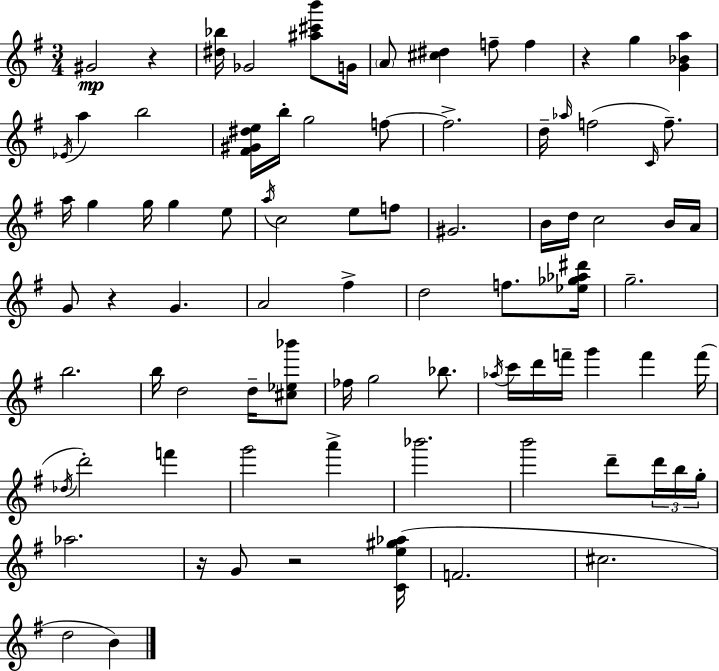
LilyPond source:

{
  \clef treble
  \numericTimeSignature
  \time 3/4
  \key e \minor
  gis'2\mp r4 | <dis'' bes''>16 ges'2 <ais'' cis''' b'''>8 g'16 | \parenthesize a'8 <cis'' dis''>4 f''8-- f''4 | r4 g''4 <g' bes' a''>4 | \break \acciaccatura { ees'16 } a''4 b''2 | <fis' gis' dis'' e''>16 b''16-. g''2 f''8~ | f''2.-> | d''16-- \grace { aes''16 }( f''2 \grace { c'16 } f''8.--) | \break a''16 g''4 g''16 g''4 e''8 | \acciaccatura { a''16 } c''2 e''8 f''8 | gis'2. | b'16 d''16 c''2 b'16 a'16 | \break g'8 r4 g'4. | a'2 fis''4-> | d''2 f''8. <ees'' ges'' aes'' dis'''>16 | g''2.-- | \break b''2. | b''16 d''2 d''16-- <cis'' ees'' bes'''>8 | fes''16 g''2 bes''8. | \acciaccatura { aes''16 } c'''16 d'''16 f'''16-- g'''4 f'''4 f'''16( | \break \acciaccatura { des''16 } d'''2-.) f'''4 | g'''2 a'''4-> | bes'''2. | b'''2 d'''8-- \tuplet 3/2 { d'''16 b''16 g''16-. } | \break aes''2. | r16 g'8 r2 <c' e'' gis'' aes''>16( | f'2. | cis''2. | \break d''2 b'4) | \bar "|."
}